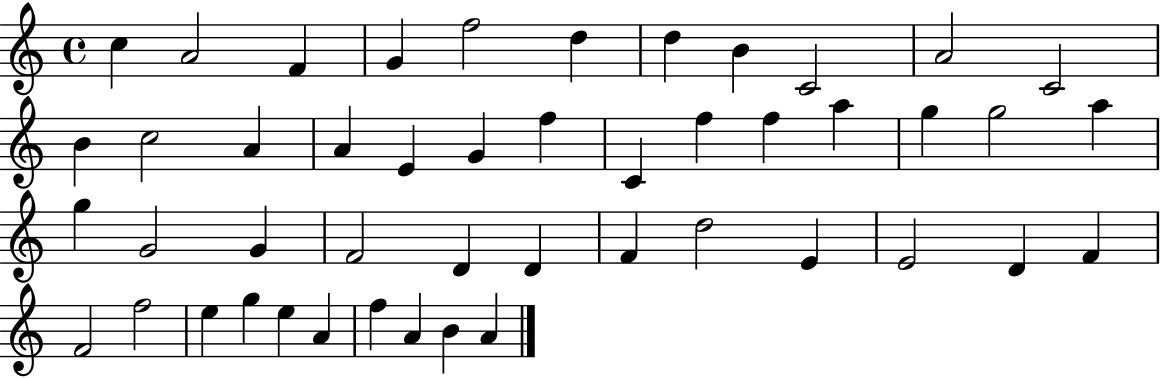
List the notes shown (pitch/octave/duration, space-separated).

C5/q A4/h F4/q G4/q F5/h D5/q D5/q B4/q C4/h A4/h C4/h B4/q C5/h A4/q A4/q E4/q G4/q F5/q C4/q F5/q F5/q A5/q G5/q G5/h A5/q G5/q G4/h G4/q F4/h D4/q D4/q F4/q D5/h E4/q E4/h D4/q F4/q F4/h F5/h E5/q G5/q E5/q A4/q F5/q A4/q B4/q A4/q